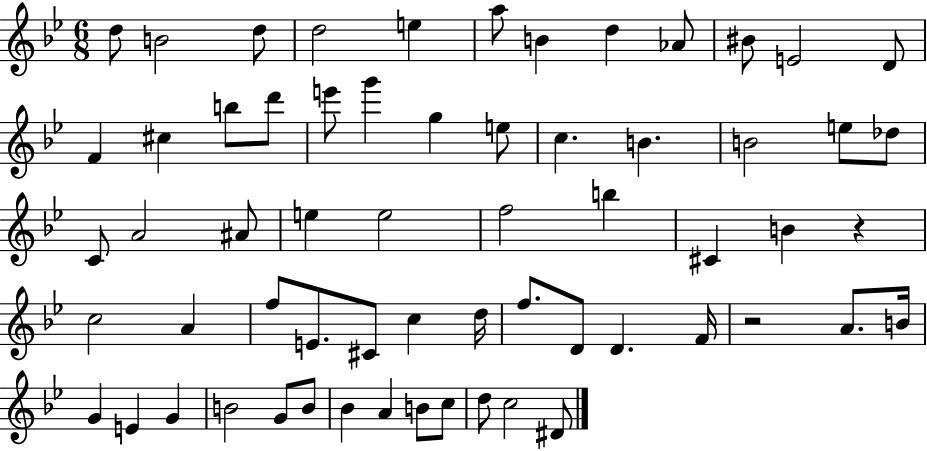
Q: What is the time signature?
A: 6/8